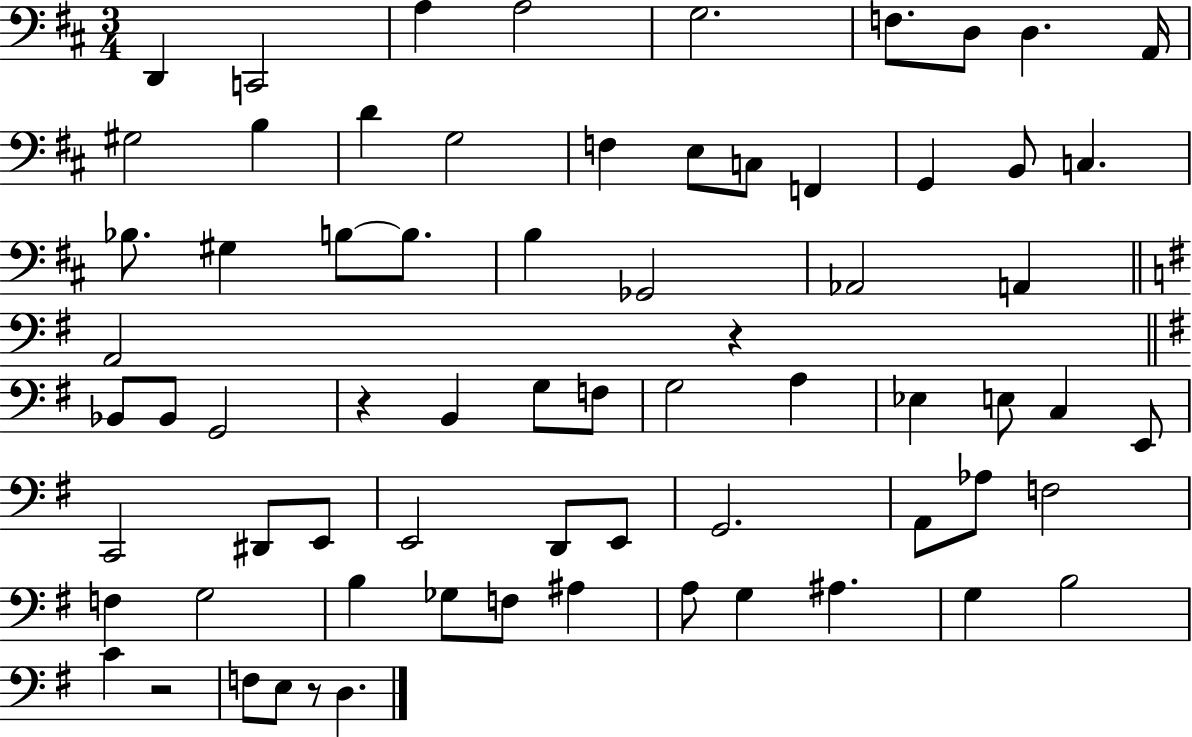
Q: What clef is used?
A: bass